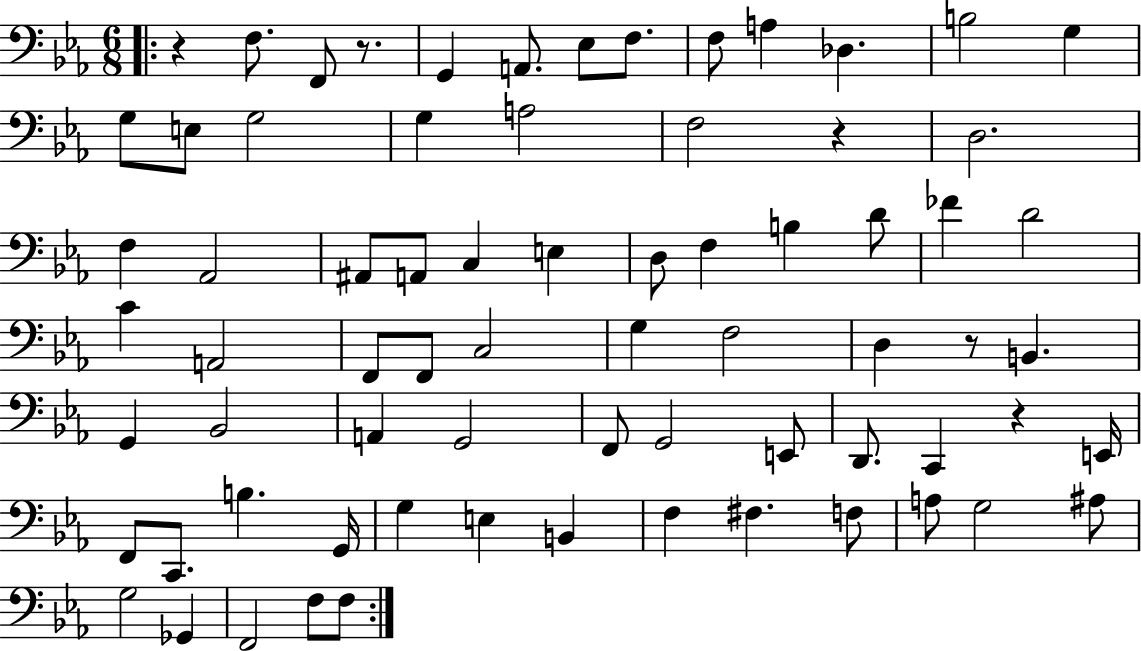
{
  \clef bass
  \numericTimeSignature
  \time 6/8
  \key ees \major
  \repeat volta 2 { \bar ".|:" r4 f8. f,8 r8. | g,4 a,8. ees8 f8. | f8 a4 des4. | b2 g4 | \break g8 e8 g2 | g4 a2 | f2 r4 | d2. | \break f4 aes,2 | ais,8 a,8 c4 e4 | d8 f4 b4 d'8 | fes'4 d'2 | \break c'4 a,2 | f,8 f,8 c2 | g4 f2 | d4 r8 b,4. | \break g,4 bes,2 | a,4 g,2 | f,8 g,2 e,8 | d,8. c,4 r4 e,16 | \break f,8 c,8. b4. g,16 | g4 e4 b,4 | f4 fis4. f8 | a8 g2 ais8 | \break g2 ges,4 | f,2 f8 f8 | }
}